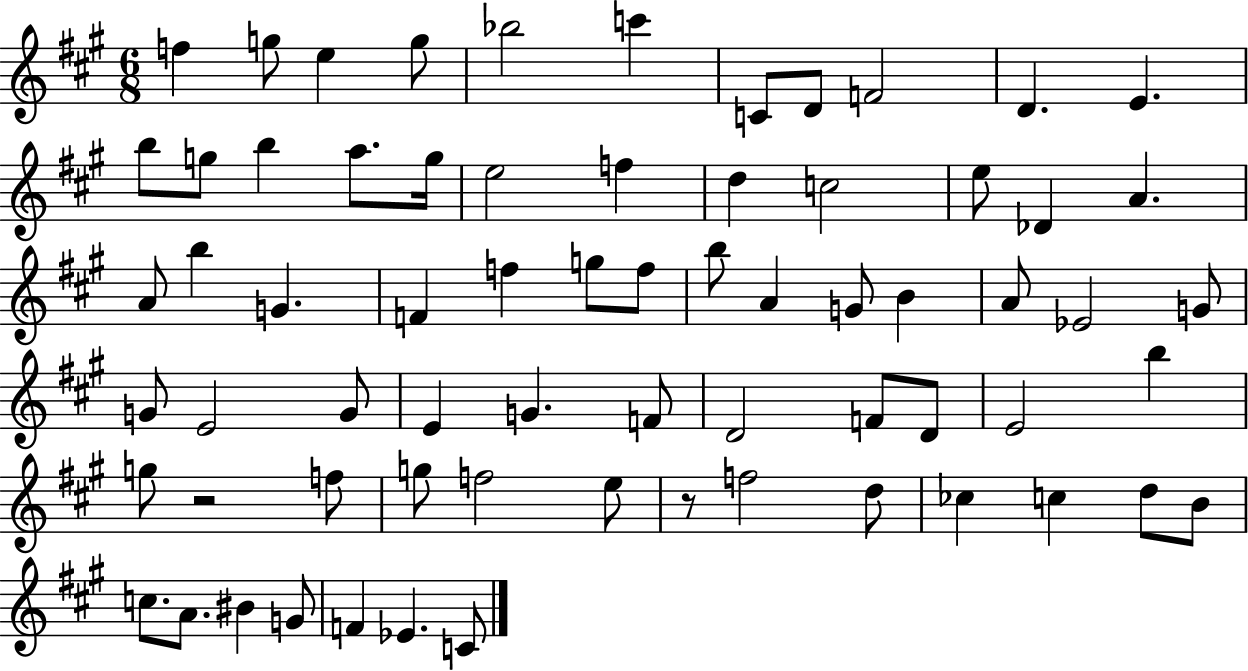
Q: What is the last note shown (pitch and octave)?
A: C4